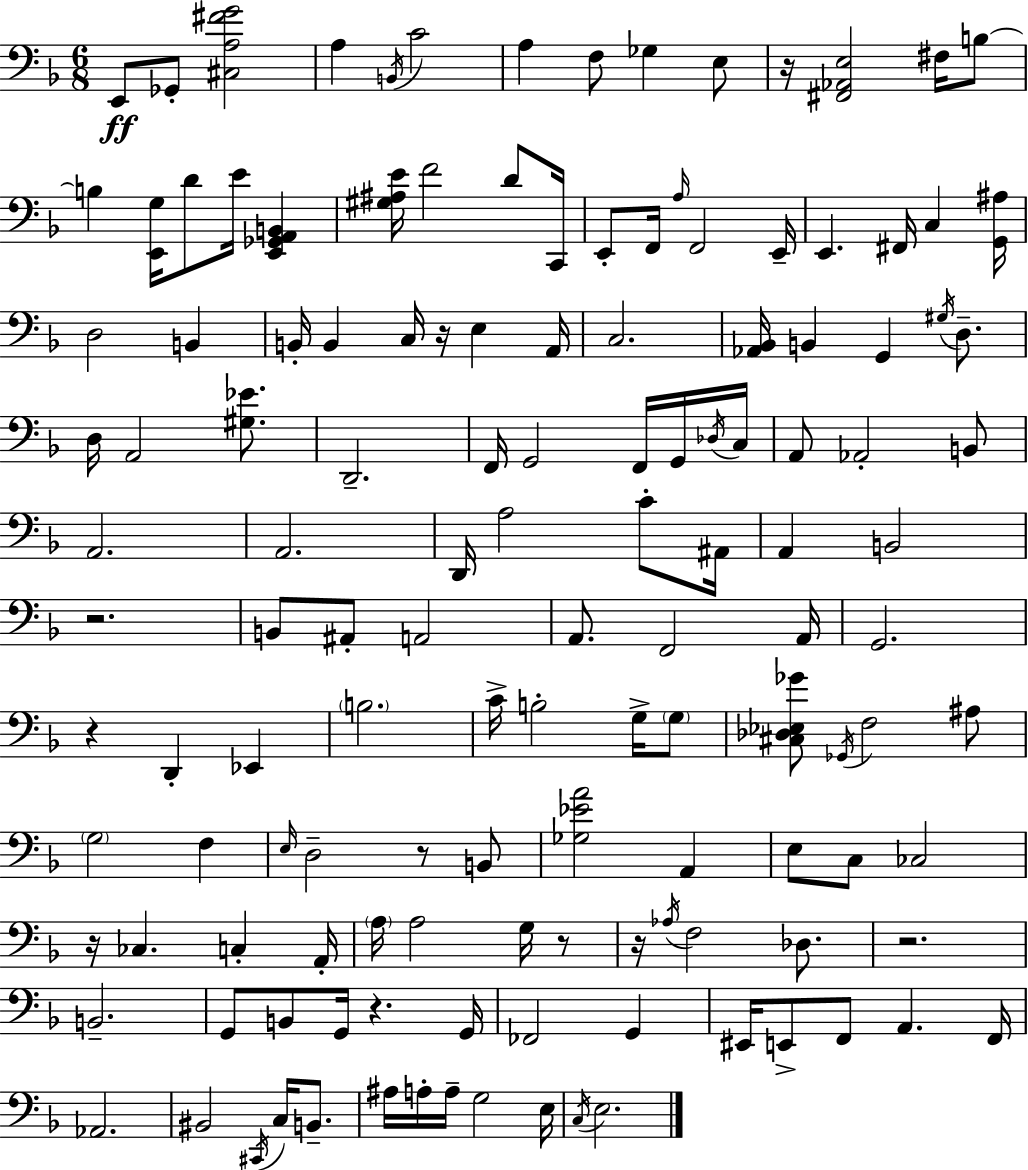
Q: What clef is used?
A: bass